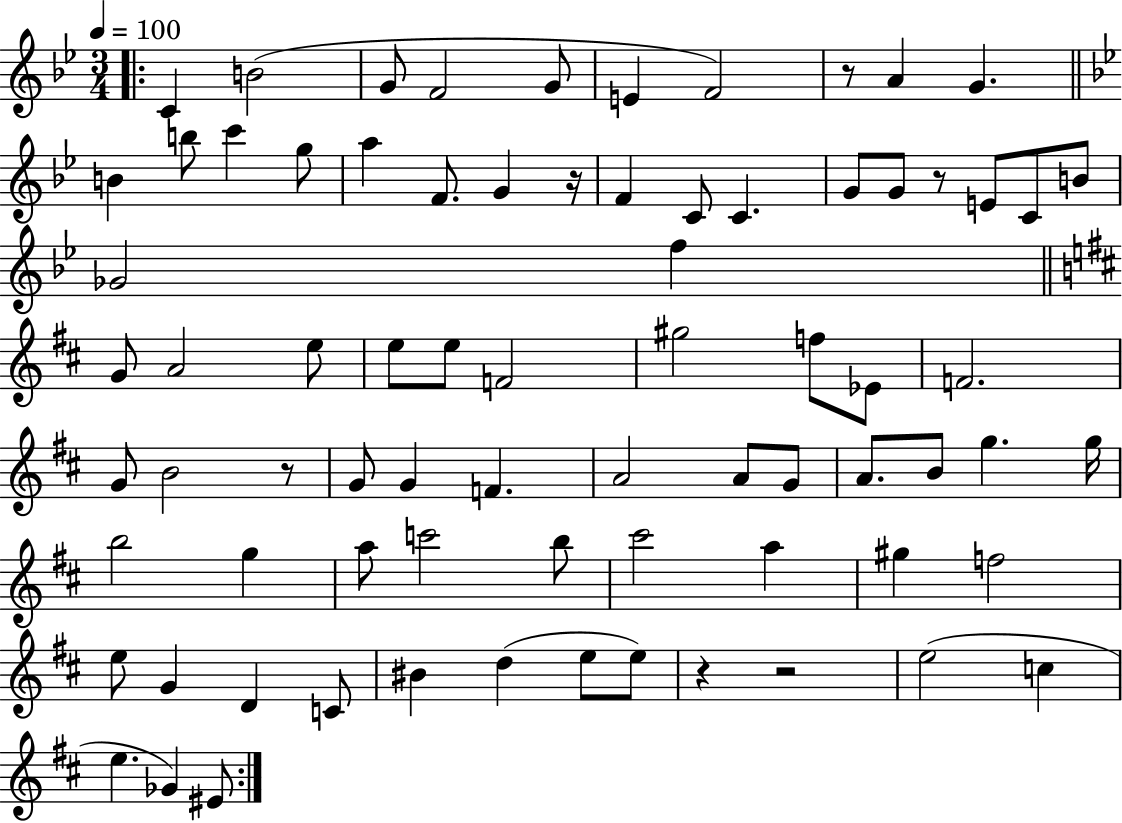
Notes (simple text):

C4/q B4/h G4/e F4/h G4/e E4/q F4/h R/e A4/q G4/q. B4/q B5/e C6/q G5/e A5/q F4/e. G4/q R/s F4/q C4/e C4/q. G4/e G4/e R/e E4/e C4/e B4/e Gb4/h F5/q G4/e A4/h E5/e E5/e E5/e F4/h G#5/h F5/e Eb4/e F4/h. G4/e B4/h R/e G4/e G4/q F4/q. A4/h A4/e G4/e A4/e. B4/e G5/q. G5/s B5/h G5/q A5/e C6/h B5/e C#6/h A5/q G#5/q F5/h E5/e G4/q D4/q C4/e B#4/q D5/q E5/e E5/e R/q R/h E5/h C5/q E5/q. Gb4/q E#4/e